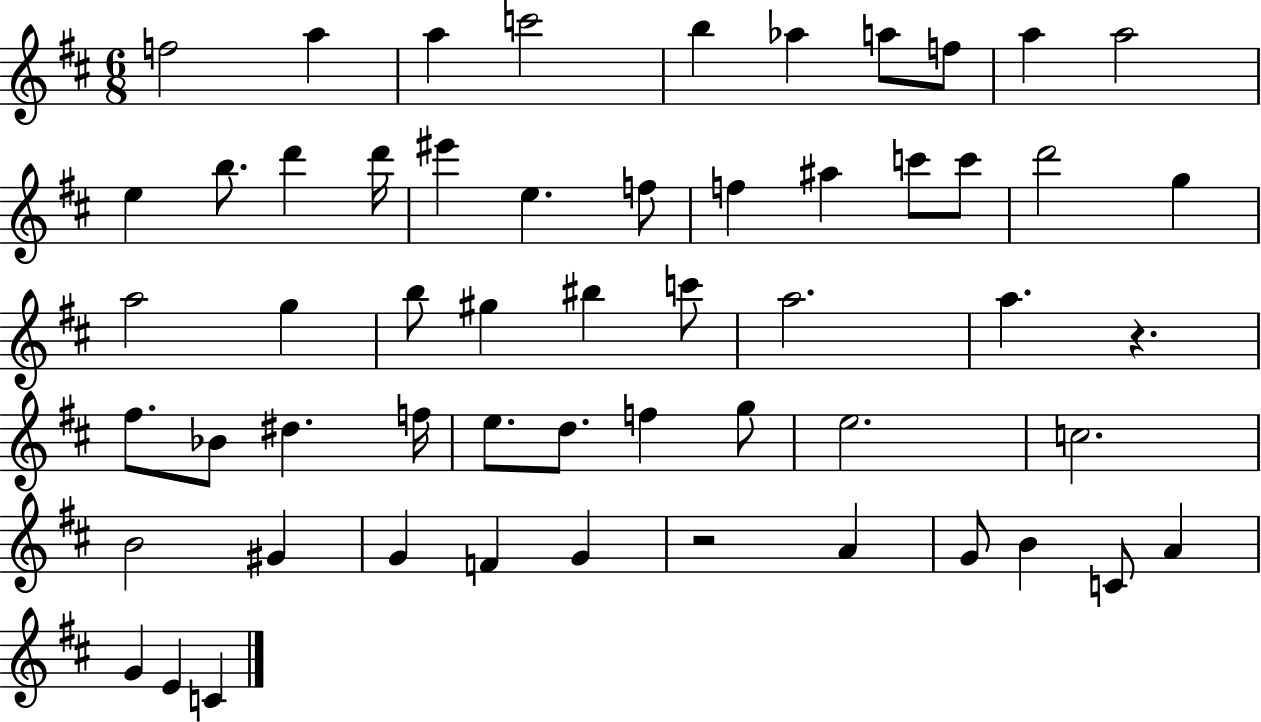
X:1
T:
M:6/8
L:1/8
K:D
=f4 a2 | a2 =c'4 | b2 _a2 =a =f | a2 a4 |
e2 b3/2 d'2 d'/2 | ^e'2 =e3 =f | =f2 ^a2 =c' =c' | d'4 g2 |
a4 g2 | b ^g2 ^b2 =c' | a6 | a3 z3 |
f3/2 _B ^d3 =f/2 | e3/2 d3/2 =f2 g | e6 | =c6 |
B4 ^G2 | G2 =F2 G2 | z4 A2 | G B2 =C A2 |
G2 E2 =C2 |]